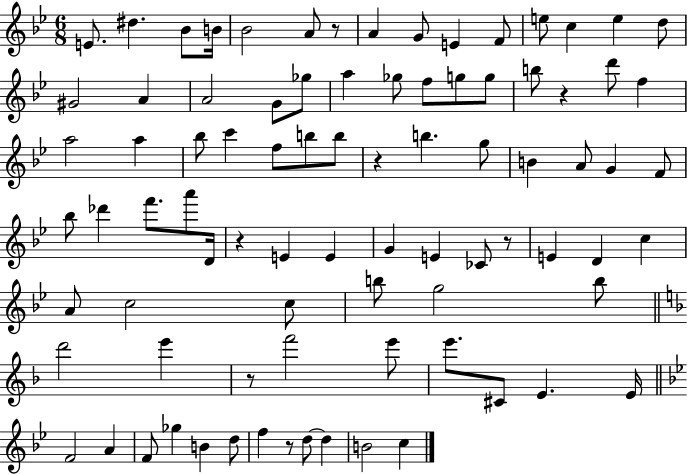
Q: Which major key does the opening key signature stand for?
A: Bb major